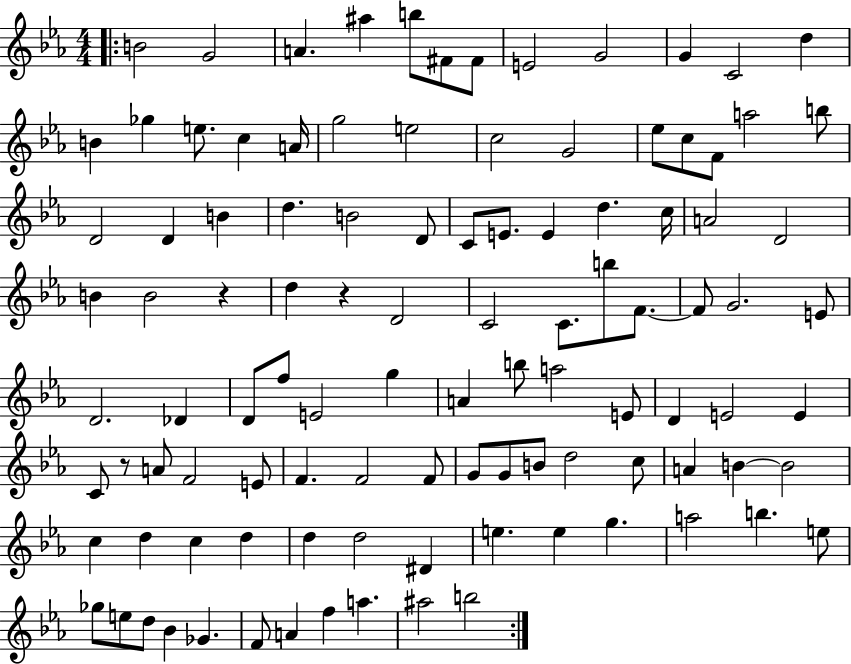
B4/h G4/h A4/q. A#5/q B5/e F#4/e F#4/e E4/h G4/h G4/q C4/h D5/q B4/q Gb5/q E5/e. C5/q A4/s G5/h E5/h C5/h G4/h Eb5/e C5/e F4/e A5/h B5/e D4/h D4/q B4/q D5/q. B4/h D4/e C4/e E4/e. E4/q D5/q. C5/s A4/h D4/h B4/q B4/h R/q D5/q R/q D4/h C4/h C4/e. B5/e F4/e. F4/e G4/h. E4/e D4/h. Db4/q D4/e F5/e E4/h G5/q A4/q B5/e A5/h E4/e D4/q E4/h E4/q C4/e R/e A4/e F4/h E4/e F4/q. F4/h F4/e G4/e G4/e B4/e D5/h C5/e A4/q B4/q B4/h C5/q D5/q C5/q D5/q D5/q D5/h D#4/q E5/q. E5/q G5/q. A5/h B5/q. E5/e Gb5/e E5/e D5/e Bb4/q Gb4/q. F4/e A4/q F5/q A5/q. A#5/h B5/h